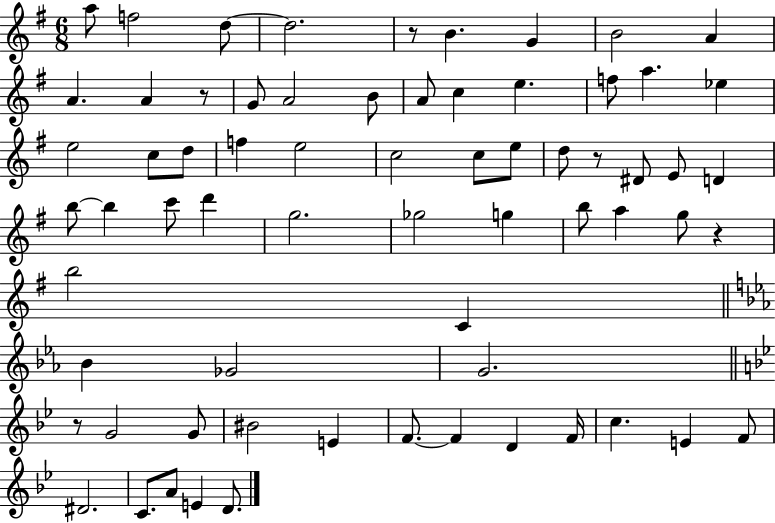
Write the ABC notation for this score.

X:1
T:
M:6/8
L:1/8
K:G
a =f4 d- | d6 | z B3 G2 | B4 A2 |
A3 A2 z | G A4 B | A c2 e3 | =f a3 _e2 |
e4 c d | =f2 e4 | c4 c e | d z ^D E =D2 |
b- b2 c' d'2 | g6 | _g4 =g2 | b a2 g z2 |
b4 C2 ||
K:Cm
B2 _G4 | G6 ||
K:Gm
z G4 G | ^B4 =E2 | F3/2- F2 D2 F/2 | c3 =E2 F |
^D6 | C3/2 A =E2 D3/2 |]